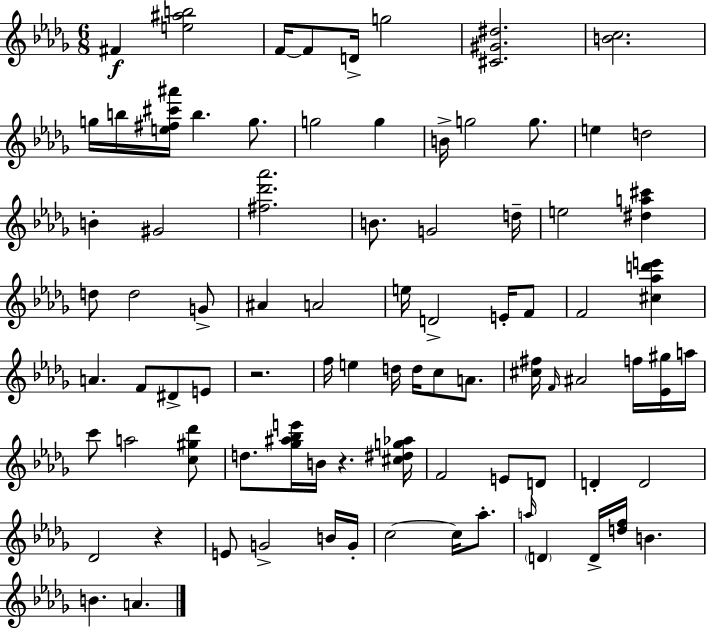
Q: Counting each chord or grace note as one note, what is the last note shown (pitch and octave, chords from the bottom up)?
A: A4